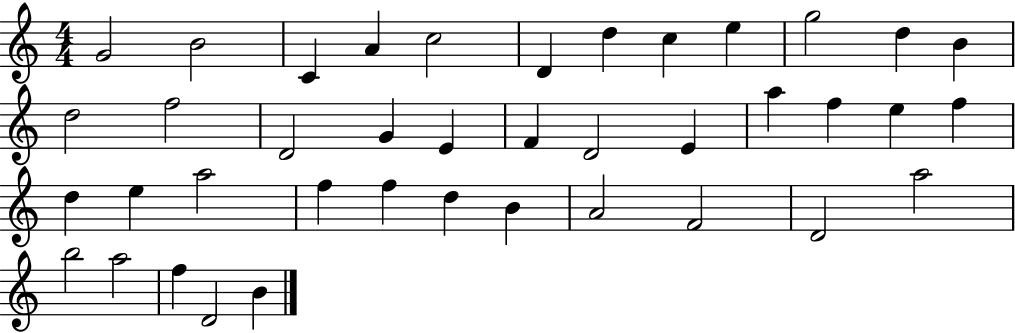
{
  \clef treble
  \numericTimeSignature
  \time 4/4
  \key c \major
  g'2 b'2 | c'4 a'4 c''2 | d'4 d''4 c''4 e''4 | g''2 d''4 b'4 | \break d''2 f''2 | d'2 g'4 e'4 | f'4 d'2 e'4 | a''4 f''4 e''4 f''4 | \break d''4 e''4 a''2 | f''4 f''4 d''4 b'4 | a'2 f'2 | d'2 a''2 | \break b''2 a''2 | f''4 d'2 b'4 | \bar "|."
}